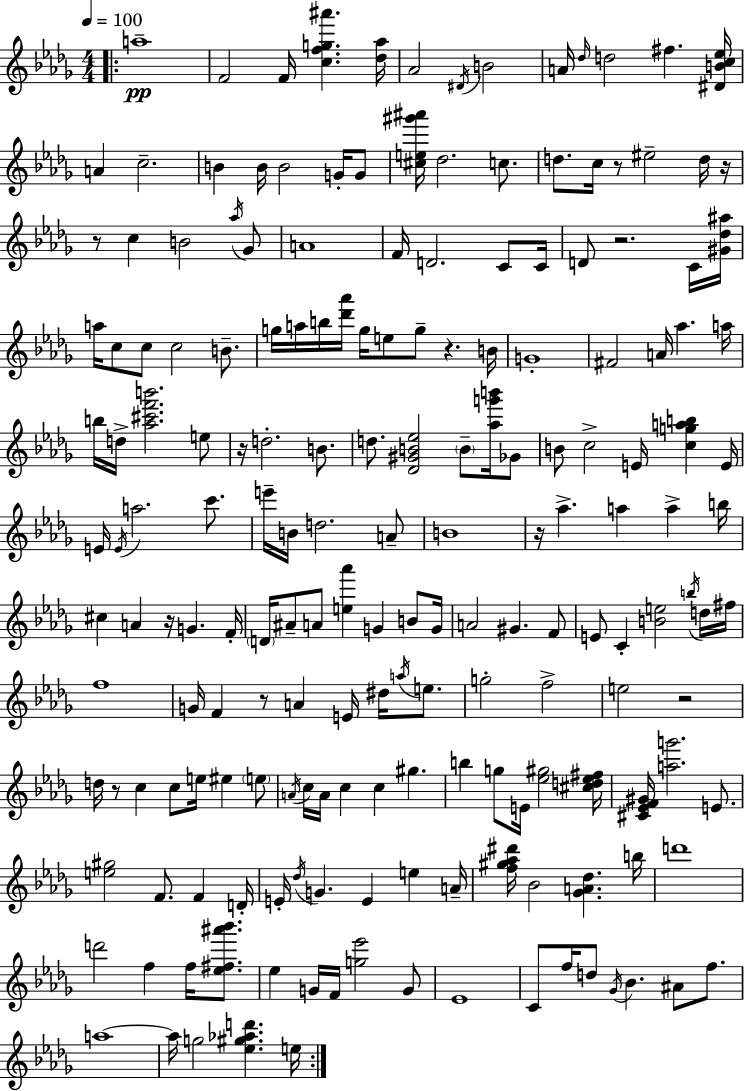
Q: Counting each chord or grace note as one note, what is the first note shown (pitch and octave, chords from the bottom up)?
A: A5